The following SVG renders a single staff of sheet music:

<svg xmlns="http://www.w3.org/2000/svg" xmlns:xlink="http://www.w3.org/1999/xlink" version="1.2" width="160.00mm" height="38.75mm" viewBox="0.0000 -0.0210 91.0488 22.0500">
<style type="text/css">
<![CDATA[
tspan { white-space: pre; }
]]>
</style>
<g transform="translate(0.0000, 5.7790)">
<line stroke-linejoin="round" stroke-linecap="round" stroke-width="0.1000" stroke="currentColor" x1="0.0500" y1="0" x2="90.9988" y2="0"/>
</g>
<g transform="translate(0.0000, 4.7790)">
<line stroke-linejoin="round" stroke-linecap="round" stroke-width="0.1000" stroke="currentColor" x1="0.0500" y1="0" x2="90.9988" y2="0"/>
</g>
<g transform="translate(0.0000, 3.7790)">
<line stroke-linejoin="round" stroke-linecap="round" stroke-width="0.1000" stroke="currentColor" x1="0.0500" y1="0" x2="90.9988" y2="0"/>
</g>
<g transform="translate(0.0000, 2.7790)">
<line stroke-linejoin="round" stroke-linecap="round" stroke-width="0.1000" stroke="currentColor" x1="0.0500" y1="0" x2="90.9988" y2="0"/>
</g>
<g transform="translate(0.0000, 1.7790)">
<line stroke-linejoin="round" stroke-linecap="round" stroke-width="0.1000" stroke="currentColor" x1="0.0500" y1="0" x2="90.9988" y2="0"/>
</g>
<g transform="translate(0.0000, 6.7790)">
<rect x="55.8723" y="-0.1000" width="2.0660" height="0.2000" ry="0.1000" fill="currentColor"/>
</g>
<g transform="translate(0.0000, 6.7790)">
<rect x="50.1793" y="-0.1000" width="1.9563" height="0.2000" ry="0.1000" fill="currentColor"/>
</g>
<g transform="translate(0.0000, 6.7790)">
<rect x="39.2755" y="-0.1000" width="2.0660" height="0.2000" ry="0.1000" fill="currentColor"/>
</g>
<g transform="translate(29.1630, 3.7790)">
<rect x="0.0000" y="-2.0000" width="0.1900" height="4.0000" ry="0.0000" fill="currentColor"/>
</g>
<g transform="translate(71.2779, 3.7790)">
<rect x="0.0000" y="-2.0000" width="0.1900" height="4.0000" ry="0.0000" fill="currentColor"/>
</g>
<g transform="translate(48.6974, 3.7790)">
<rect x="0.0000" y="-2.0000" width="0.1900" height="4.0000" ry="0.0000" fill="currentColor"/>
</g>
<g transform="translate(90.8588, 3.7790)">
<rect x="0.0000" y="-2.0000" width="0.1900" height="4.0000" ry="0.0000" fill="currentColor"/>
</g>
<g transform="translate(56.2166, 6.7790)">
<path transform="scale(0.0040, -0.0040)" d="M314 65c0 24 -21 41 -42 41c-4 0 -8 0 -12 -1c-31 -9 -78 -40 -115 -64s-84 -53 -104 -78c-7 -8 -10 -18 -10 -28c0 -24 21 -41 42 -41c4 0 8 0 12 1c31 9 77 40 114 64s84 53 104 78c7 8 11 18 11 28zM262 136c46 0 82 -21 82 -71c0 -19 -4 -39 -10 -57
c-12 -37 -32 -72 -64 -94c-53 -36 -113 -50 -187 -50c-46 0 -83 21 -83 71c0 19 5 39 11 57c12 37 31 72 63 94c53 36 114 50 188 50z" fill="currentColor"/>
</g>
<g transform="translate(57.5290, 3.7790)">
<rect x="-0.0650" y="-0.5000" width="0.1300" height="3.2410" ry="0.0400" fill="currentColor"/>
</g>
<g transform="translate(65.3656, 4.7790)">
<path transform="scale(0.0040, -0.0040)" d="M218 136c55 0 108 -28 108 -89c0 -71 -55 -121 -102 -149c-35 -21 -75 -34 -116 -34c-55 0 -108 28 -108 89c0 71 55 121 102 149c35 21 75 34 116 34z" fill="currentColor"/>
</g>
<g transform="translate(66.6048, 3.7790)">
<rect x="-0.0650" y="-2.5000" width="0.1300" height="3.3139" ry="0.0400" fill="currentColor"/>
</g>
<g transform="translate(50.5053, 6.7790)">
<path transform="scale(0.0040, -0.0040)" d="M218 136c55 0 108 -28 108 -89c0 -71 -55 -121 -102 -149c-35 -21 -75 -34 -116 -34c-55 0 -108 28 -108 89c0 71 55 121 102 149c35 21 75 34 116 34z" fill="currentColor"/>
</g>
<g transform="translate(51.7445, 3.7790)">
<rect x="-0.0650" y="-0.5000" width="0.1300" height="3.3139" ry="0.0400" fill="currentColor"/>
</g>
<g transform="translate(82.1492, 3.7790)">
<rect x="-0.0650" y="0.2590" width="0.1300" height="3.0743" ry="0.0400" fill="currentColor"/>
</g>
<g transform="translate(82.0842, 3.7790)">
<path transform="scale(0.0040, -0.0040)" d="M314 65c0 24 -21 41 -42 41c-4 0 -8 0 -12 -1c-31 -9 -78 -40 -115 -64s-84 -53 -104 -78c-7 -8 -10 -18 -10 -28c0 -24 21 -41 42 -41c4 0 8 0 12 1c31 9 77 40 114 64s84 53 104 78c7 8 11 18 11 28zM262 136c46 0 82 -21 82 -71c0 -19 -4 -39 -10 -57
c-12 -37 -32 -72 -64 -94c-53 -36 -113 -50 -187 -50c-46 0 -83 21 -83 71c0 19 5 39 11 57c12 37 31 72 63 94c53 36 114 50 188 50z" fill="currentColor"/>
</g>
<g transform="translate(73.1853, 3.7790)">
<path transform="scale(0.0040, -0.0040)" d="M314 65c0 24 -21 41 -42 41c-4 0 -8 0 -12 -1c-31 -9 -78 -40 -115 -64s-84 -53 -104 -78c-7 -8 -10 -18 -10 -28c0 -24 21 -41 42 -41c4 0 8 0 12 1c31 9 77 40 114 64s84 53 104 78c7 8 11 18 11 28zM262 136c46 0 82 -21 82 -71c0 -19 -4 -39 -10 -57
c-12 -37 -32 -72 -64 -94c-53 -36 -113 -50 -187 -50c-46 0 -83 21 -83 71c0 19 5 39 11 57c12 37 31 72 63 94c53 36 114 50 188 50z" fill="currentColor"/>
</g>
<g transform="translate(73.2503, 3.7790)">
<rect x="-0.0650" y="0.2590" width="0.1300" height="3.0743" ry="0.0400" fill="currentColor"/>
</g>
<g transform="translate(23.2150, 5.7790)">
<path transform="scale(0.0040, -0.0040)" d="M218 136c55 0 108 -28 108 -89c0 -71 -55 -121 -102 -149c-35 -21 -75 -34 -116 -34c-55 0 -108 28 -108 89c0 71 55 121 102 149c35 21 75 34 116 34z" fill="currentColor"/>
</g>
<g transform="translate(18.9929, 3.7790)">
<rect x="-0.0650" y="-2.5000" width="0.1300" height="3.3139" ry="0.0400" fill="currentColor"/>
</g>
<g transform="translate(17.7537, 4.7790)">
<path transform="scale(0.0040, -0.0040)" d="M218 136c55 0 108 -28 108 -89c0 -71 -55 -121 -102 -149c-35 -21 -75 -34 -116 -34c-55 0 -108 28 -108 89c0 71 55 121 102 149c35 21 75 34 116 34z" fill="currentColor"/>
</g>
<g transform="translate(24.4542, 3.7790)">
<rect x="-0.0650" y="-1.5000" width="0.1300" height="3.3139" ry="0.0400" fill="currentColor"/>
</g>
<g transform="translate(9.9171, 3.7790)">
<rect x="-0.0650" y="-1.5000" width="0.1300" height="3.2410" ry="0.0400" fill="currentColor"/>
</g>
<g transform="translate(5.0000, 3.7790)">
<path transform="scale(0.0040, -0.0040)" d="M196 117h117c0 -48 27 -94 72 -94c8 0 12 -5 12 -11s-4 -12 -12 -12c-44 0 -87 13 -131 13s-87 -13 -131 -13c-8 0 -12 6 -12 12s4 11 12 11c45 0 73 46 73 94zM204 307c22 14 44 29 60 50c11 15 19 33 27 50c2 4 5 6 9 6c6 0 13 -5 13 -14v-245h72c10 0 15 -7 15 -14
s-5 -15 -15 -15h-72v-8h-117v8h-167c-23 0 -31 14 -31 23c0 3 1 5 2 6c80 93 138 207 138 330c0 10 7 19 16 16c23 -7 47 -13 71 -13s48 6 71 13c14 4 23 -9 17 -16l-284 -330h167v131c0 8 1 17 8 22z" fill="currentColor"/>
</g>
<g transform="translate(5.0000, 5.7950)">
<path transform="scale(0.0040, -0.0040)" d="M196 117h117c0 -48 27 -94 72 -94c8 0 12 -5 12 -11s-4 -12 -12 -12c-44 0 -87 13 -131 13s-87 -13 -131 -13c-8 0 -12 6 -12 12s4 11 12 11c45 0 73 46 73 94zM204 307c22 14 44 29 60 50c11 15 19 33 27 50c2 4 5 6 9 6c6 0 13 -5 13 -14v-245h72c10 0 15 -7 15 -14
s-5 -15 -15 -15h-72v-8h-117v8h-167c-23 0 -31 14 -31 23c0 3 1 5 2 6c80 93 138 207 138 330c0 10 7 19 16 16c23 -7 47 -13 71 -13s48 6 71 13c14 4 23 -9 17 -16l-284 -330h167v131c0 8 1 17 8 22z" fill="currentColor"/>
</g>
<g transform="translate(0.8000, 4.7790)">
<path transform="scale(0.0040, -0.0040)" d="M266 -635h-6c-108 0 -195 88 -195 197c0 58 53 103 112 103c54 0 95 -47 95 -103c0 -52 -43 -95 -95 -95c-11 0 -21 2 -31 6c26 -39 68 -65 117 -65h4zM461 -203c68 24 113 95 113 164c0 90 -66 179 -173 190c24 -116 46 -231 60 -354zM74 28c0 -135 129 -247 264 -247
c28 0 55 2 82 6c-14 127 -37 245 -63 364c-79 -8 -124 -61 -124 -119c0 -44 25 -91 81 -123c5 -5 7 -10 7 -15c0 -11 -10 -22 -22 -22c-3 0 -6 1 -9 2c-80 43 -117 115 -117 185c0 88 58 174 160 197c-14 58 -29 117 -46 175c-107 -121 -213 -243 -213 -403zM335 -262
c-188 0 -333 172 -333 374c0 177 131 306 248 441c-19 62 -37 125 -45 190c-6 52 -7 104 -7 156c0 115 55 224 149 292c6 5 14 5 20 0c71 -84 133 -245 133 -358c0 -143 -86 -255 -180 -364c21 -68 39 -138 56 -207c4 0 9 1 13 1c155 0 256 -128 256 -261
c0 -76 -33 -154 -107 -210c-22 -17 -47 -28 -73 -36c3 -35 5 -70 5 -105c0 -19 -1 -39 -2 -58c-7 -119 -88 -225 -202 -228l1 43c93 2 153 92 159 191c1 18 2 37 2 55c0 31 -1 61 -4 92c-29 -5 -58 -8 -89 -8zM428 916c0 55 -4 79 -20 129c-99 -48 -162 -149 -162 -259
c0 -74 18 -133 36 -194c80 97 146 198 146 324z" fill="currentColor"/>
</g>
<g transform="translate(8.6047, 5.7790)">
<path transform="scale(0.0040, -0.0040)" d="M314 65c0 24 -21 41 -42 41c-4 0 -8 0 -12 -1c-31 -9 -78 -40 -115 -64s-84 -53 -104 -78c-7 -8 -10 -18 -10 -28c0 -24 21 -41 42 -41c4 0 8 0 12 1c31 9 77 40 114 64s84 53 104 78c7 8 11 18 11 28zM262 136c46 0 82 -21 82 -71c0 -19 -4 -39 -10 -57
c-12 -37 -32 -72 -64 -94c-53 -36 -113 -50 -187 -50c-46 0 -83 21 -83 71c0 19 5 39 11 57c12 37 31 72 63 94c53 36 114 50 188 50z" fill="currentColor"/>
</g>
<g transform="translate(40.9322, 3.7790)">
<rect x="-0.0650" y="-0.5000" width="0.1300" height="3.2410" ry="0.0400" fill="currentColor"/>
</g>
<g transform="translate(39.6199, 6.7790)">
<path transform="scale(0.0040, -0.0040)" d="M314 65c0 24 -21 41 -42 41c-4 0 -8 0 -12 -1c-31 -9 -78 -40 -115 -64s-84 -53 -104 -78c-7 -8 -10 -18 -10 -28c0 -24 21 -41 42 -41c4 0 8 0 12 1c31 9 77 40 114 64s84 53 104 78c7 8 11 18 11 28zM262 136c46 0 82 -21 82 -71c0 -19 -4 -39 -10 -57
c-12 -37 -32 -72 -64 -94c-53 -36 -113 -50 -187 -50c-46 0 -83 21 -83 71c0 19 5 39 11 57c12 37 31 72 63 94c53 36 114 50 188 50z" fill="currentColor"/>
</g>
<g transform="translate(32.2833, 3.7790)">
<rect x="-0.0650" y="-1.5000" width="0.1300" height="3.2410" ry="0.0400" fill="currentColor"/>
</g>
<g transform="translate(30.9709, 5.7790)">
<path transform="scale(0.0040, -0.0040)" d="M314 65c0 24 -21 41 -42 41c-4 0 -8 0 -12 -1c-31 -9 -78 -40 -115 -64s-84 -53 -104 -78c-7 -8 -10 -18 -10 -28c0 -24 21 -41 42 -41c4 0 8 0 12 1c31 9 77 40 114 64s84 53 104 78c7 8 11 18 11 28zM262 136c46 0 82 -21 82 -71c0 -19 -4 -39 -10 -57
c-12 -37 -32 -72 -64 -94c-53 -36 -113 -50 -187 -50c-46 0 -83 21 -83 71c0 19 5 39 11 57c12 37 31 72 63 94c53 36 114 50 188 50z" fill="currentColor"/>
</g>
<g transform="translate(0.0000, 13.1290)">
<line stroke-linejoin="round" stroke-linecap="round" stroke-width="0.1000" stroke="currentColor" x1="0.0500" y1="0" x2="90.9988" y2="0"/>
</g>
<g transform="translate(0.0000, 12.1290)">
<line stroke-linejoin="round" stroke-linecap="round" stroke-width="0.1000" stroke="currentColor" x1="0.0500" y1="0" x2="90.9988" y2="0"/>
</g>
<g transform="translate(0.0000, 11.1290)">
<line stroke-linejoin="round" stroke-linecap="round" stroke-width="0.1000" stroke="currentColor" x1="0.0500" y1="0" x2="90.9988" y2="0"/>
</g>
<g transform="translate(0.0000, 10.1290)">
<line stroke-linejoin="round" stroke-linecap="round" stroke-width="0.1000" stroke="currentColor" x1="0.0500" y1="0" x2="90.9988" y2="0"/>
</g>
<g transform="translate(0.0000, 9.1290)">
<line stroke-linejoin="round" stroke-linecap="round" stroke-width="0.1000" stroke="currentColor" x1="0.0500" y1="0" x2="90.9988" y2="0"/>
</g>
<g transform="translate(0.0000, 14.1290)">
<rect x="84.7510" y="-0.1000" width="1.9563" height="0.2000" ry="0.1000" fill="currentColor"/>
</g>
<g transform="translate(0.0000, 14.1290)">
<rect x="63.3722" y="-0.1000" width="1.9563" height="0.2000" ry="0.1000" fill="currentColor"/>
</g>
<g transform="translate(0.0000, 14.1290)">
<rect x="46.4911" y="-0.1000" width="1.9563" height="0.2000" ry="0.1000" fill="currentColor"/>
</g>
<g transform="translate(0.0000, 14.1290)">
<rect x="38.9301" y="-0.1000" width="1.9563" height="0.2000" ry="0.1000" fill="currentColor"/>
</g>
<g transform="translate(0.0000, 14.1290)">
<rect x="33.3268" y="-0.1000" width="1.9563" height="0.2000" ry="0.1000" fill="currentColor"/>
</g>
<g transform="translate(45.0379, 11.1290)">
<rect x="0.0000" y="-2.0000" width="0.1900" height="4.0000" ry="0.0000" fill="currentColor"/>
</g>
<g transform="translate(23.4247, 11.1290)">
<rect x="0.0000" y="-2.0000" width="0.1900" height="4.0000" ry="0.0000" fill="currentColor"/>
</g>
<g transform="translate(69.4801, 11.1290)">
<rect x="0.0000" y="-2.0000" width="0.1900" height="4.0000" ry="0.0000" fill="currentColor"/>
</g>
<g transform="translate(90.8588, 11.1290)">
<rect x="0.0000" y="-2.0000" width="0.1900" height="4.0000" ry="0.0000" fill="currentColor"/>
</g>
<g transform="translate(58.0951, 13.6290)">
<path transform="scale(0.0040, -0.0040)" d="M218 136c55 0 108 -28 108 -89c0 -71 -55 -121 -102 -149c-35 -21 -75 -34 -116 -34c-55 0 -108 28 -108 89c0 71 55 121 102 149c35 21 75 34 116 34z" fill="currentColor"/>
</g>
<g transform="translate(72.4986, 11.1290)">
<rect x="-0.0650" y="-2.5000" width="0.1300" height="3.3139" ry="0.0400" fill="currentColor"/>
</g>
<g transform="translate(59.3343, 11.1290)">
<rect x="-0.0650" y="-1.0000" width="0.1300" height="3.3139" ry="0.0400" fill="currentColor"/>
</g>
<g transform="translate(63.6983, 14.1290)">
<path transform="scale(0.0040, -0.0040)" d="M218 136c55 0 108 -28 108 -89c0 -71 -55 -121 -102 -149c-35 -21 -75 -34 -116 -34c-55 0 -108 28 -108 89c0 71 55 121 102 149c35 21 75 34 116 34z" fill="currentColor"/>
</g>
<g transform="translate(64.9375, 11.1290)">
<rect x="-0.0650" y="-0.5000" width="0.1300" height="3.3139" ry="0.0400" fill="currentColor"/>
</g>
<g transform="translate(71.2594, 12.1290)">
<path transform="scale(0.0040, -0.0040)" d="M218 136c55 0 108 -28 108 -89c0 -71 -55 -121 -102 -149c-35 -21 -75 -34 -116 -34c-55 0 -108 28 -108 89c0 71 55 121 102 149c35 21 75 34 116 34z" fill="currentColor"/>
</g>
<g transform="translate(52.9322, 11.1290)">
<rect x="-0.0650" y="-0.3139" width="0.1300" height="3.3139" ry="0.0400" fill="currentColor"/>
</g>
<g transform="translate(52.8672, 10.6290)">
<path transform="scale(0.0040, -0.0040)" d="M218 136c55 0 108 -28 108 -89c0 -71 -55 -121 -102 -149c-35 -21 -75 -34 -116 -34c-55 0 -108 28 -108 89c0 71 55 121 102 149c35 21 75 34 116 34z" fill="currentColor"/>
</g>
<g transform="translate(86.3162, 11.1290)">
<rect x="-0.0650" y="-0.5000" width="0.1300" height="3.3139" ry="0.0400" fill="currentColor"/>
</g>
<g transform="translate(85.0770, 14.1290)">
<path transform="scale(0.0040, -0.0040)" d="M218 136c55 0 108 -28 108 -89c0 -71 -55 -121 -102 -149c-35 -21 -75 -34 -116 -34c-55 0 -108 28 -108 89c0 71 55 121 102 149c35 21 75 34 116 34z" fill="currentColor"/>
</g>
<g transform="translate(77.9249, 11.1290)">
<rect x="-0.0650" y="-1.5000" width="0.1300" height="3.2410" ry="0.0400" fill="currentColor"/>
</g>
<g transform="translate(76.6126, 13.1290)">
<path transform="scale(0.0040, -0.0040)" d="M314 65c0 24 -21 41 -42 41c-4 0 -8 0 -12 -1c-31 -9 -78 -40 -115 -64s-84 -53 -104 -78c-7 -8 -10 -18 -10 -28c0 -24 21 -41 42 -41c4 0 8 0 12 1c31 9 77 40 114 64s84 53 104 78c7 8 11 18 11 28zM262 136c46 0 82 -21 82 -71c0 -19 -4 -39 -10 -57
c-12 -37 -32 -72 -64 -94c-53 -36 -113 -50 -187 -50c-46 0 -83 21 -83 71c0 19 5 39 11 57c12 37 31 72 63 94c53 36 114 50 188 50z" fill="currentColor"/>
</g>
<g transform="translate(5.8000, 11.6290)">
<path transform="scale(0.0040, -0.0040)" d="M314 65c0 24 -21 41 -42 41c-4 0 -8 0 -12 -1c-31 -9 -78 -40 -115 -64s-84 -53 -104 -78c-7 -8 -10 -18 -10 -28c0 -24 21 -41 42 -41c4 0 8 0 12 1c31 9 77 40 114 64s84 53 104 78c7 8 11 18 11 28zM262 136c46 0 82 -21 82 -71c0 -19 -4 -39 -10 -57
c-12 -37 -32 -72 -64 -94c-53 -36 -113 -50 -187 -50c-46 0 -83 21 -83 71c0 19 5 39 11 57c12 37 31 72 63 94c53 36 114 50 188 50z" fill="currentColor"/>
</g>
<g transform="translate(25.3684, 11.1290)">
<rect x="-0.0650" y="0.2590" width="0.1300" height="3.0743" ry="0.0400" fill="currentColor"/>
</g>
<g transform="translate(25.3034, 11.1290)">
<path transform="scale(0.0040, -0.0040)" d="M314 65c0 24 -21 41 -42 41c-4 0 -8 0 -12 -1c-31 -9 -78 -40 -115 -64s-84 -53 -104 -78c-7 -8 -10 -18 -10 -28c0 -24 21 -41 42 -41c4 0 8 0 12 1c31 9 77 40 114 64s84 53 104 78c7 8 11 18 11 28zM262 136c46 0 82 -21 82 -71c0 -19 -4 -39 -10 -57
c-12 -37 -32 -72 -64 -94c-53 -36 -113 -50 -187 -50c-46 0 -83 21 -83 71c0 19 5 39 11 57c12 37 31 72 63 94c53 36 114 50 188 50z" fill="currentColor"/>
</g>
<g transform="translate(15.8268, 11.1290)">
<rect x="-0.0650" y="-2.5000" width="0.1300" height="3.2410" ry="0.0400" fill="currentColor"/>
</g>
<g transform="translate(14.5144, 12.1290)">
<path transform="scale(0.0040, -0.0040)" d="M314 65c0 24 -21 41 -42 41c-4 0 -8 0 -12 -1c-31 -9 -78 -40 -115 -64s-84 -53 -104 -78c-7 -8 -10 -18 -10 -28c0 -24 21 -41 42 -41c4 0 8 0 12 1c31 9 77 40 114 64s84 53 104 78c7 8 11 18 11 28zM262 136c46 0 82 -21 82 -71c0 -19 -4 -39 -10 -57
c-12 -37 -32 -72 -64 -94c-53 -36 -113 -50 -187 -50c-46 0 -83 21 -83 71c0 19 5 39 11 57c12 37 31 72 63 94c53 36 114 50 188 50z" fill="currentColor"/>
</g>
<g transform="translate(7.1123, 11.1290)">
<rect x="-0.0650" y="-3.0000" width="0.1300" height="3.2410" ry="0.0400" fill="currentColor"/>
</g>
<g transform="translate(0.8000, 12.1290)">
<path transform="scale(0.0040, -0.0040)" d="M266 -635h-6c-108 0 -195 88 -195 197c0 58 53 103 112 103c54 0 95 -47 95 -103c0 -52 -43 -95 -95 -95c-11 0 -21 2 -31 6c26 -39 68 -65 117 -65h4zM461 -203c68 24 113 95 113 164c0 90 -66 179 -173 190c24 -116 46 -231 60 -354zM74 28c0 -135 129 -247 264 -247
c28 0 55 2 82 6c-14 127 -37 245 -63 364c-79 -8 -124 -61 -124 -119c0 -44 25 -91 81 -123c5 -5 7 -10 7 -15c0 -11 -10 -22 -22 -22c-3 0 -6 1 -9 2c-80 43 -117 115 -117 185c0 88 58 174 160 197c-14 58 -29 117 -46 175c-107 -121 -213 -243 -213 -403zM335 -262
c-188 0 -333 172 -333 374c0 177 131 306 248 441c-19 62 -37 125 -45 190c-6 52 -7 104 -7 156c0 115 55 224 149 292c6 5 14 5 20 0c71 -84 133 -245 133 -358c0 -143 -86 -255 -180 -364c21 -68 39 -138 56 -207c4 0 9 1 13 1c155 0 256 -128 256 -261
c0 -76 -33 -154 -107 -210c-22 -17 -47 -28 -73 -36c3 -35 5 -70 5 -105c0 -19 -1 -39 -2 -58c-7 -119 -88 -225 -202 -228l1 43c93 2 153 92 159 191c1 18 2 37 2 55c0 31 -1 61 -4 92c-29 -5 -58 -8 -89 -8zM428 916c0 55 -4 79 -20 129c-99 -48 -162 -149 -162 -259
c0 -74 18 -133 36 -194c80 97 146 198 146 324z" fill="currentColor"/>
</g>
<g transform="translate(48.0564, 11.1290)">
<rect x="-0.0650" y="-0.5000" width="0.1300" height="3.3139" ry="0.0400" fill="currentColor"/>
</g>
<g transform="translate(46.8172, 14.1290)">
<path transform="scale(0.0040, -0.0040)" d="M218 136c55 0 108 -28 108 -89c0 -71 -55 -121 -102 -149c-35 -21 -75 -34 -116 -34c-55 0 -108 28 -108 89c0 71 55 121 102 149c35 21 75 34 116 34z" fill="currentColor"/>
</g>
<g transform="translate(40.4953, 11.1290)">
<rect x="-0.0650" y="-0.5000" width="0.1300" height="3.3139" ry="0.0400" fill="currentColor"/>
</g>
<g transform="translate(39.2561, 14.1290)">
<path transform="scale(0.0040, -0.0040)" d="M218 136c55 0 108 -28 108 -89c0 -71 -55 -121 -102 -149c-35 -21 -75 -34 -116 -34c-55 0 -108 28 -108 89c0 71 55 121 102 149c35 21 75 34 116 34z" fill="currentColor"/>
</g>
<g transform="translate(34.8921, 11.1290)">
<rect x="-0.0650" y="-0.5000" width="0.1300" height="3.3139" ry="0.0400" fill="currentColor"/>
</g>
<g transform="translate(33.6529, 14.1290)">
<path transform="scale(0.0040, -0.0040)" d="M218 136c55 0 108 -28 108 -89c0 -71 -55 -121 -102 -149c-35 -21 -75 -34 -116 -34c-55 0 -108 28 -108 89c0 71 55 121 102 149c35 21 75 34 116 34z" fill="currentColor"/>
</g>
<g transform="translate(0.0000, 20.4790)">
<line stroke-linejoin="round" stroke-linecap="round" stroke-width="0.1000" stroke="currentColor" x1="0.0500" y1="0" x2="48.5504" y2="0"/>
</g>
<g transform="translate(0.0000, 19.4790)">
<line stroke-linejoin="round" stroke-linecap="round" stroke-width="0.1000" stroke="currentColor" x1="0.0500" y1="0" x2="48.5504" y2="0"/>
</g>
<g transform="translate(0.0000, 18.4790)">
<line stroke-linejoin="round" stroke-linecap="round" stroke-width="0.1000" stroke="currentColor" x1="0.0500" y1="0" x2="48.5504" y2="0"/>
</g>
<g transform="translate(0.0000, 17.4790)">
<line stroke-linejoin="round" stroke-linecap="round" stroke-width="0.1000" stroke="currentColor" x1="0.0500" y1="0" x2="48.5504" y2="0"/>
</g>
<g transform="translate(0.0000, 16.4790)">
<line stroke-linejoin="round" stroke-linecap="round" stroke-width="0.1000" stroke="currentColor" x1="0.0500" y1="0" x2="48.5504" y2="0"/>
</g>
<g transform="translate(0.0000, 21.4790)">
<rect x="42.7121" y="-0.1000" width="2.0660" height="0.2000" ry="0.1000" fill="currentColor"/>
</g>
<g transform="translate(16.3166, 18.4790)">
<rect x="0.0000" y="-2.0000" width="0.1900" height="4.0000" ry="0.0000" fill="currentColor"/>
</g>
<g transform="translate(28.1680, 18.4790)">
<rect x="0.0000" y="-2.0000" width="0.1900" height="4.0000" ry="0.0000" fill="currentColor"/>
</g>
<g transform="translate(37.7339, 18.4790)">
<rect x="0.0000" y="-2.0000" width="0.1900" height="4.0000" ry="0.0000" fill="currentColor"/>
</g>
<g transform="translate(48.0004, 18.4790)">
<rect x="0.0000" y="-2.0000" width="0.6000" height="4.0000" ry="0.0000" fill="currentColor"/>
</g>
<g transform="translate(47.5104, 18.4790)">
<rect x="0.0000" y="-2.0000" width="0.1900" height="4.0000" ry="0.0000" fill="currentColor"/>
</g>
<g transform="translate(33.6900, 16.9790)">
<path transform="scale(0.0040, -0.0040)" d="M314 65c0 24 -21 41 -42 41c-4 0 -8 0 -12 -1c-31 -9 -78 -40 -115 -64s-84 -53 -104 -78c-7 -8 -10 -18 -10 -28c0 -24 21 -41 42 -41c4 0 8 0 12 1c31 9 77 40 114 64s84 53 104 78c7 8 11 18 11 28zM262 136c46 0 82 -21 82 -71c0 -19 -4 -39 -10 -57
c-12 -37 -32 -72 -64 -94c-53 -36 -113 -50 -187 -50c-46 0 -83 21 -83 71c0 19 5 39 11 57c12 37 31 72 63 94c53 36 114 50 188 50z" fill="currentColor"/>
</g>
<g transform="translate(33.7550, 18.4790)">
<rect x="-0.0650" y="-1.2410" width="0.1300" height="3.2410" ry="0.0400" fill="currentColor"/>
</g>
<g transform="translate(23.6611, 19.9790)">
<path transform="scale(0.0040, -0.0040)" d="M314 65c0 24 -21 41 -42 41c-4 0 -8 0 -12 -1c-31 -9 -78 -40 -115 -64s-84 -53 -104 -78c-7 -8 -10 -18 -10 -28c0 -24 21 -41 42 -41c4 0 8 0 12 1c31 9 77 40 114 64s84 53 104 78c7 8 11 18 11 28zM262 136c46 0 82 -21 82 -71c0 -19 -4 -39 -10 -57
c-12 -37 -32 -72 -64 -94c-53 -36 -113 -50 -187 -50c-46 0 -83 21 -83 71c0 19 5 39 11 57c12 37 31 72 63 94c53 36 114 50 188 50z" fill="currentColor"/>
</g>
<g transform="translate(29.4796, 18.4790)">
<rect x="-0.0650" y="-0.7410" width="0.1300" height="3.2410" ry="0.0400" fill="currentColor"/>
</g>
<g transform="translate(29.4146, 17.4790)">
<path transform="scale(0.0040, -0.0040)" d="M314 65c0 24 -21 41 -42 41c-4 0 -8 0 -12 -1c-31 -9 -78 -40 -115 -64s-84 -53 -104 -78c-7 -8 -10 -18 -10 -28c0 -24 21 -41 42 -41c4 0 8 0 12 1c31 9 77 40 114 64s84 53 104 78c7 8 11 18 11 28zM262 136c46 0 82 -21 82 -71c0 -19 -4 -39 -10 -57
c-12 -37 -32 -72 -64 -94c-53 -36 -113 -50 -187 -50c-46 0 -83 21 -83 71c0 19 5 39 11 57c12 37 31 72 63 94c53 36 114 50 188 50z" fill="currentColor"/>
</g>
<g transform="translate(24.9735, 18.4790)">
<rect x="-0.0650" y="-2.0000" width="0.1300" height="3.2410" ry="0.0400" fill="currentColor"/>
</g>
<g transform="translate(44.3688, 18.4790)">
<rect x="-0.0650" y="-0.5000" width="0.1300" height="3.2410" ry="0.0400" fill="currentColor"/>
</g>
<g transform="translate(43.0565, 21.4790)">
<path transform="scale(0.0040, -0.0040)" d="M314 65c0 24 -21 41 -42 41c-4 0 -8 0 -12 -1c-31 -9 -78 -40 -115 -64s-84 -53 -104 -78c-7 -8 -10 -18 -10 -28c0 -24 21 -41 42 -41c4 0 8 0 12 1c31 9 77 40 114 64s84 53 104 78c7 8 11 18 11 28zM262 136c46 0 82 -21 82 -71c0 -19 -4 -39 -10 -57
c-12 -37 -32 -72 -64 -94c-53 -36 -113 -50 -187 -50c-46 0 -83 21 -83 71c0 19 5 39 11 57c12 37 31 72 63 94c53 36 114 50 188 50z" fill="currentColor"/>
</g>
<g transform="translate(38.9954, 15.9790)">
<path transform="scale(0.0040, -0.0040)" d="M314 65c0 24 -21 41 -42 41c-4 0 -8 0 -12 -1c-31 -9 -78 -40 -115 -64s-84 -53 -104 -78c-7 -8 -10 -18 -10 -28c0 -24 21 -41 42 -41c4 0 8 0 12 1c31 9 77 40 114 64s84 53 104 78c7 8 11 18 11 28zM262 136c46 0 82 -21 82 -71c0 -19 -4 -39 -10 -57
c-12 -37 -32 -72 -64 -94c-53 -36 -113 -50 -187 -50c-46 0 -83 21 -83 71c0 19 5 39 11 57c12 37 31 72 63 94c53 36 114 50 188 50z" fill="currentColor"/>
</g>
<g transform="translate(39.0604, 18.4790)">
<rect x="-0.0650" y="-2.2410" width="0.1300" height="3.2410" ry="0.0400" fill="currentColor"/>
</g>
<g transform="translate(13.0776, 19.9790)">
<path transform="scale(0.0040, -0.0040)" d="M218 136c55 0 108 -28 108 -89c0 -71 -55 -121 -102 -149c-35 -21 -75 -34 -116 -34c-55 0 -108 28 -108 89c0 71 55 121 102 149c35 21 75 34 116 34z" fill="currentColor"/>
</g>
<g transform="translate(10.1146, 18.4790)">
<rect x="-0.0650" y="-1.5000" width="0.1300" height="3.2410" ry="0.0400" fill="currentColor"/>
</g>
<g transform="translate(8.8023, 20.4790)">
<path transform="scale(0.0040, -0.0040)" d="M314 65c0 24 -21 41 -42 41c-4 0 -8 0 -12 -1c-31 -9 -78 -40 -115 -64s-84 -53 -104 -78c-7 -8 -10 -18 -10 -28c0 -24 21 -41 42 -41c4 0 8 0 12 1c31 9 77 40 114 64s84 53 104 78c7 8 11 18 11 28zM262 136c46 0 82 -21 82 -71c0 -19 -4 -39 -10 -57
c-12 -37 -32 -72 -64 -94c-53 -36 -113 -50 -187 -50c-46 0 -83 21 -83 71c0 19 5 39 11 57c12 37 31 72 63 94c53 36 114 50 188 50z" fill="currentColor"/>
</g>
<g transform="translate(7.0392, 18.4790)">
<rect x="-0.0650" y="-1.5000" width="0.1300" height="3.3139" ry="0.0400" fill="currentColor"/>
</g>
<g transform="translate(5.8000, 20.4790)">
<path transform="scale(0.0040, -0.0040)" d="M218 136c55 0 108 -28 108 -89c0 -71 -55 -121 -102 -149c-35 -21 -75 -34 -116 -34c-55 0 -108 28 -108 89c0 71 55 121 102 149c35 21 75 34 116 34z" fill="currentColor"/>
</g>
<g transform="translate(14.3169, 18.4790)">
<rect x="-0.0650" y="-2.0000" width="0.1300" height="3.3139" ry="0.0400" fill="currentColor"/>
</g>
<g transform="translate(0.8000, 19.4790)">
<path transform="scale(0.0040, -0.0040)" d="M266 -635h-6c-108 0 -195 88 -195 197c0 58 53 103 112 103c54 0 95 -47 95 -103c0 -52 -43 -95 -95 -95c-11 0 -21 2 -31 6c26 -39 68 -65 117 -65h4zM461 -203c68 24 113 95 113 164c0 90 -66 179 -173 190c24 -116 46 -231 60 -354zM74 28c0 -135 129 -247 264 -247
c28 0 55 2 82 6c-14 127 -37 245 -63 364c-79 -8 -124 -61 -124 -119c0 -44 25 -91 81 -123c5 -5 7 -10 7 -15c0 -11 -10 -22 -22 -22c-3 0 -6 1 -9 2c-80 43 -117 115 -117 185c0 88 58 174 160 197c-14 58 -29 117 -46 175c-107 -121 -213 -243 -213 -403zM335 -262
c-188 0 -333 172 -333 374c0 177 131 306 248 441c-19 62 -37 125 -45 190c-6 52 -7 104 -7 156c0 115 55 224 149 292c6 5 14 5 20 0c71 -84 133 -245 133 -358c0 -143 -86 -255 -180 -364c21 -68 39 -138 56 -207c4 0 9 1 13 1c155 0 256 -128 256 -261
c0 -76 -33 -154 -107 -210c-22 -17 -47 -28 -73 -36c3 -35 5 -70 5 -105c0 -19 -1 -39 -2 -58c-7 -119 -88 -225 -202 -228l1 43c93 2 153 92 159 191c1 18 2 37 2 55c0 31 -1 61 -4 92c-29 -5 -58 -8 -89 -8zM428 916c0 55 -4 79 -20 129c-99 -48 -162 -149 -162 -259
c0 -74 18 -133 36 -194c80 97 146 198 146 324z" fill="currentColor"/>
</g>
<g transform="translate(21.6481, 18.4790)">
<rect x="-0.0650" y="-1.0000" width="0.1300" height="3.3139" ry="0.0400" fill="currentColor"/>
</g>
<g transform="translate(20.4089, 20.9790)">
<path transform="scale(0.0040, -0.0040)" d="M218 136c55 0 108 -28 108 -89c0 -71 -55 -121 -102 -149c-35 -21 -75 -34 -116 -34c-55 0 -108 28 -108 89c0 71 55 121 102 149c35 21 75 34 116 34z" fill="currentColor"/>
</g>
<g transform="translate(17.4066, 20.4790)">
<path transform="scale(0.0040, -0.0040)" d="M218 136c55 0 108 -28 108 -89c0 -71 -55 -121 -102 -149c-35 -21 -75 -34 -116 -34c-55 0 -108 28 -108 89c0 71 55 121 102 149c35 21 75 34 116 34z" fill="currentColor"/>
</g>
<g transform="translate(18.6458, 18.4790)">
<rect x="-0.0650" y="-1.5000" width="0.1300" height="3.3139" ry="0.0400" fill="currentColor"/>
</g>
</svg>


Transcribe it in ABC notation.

X:1
T:
M:4/4
L:1/8
K:C
E4 G2 E2 | E4 C4 | C2 C4 G2 | B4 B4 |
A4 G4 | B4 C2 C2 | C2 c2 D2 C2 | G2 E4 C2 |
E2 E4 F2 | E2 D2 F4 | d4 e4 | g4 C4 |]